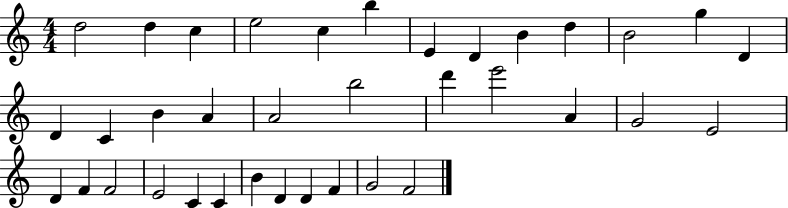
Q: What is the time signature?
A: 4/4